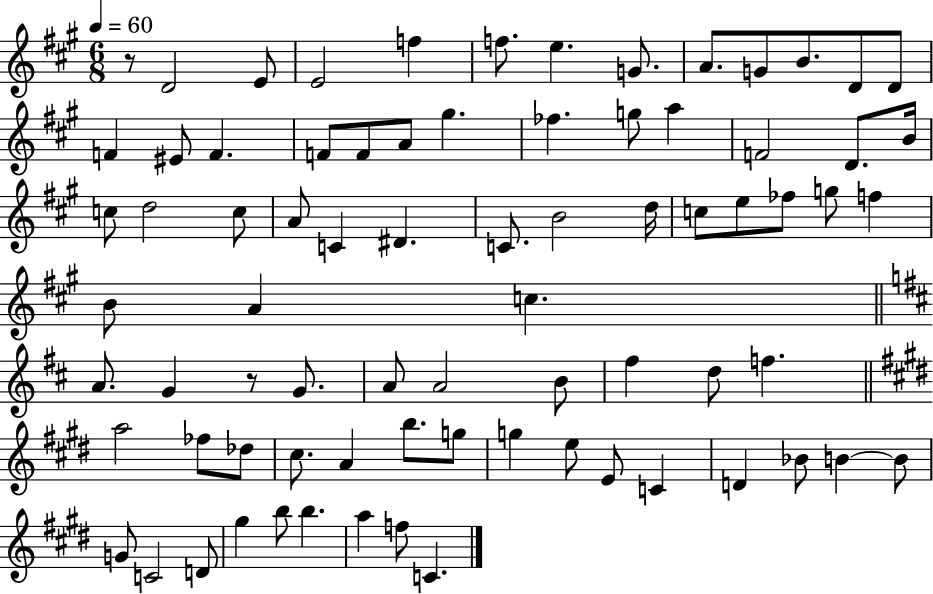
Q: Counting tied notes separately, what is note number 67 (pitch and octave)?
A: G4